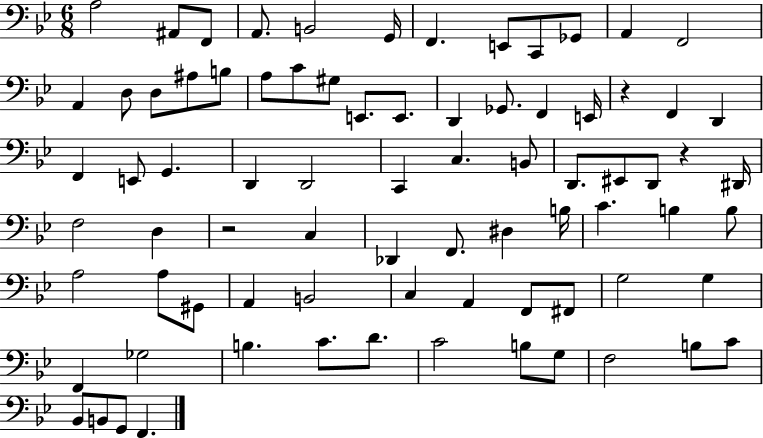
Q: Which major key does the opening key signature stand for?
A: Bb major